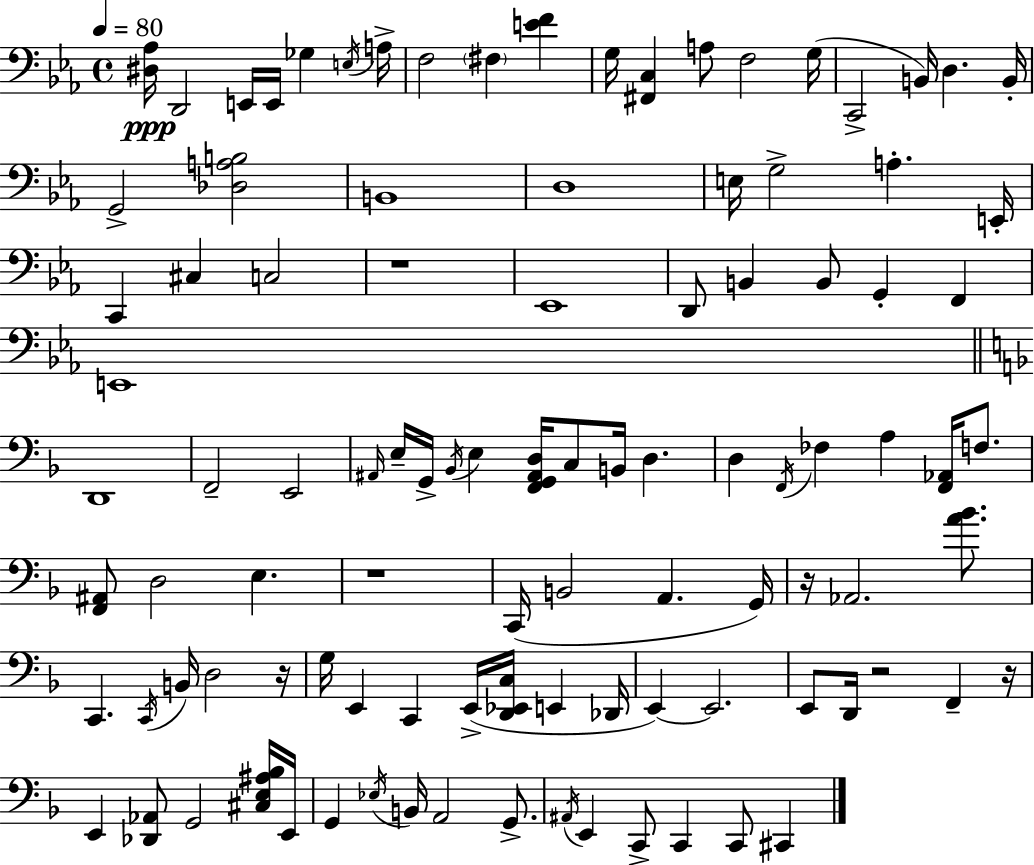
X:1
T:
M:C
L:1/8
Q:1/4=80
K:Cm clef=bass
!ppp![^D,A,]/2 =D,,4 =E,,/2 =E,,/2 _G,2 {/=E,/2} !accent!=A,/2 | F,4 ^F,2 [=E=F]2 | G,/2 [^F,,C,]2 =A, =F,4 (G,/2 | !accent!C,,4 =B,,/2) D,3 .=B,,/2 |
!accent!G,,4 [_D,=A,=B,]4 | =B,,8 | D,8 | =E,/2 !accent!G,4 .=A,3 .=E,,/2 |
C,,2 ^C,2 =C,4 | z8 | E,,8 | D,, =B,,2 =B,, .G,,2 F,,2 |
=E,,8 ||
K:F clef=bass
D,,8 | !tenuto!F,,4 E,,4 | {^A,,/2} !tenuto!E,/2 !accent!G,,/2 {/B,,/2} E,2 [F,,G,,^A,,D,]/2 C, =B,,/2 D,3 | D,2 {/F,,/2} _F,2 A,2 [=F,,_A,,]/2 =F,3/2 |
[F,,^A,,] D,4 E,3 | z8 | (C,,/2 =B,,4 A,,3 G,,/2) | z/2 _A,,6 [=AB]3/2 |
C,,3 {/C,,/2} =B,,/2 D,4 z/2 | G,/2 E,,2 C,,2 (!accent!E,,/2 [D,,_E,,C,]/2 =E,,2 _D,,/2 | E,,2-) E,,6 | E,, D,,/2 z4 !tenuto!F,,2 z/2 |
E,,2 [_D,,_A,,] G,,4 [^C,E,^A,B,]/2 E,,/2 | G,,2 {/_E,/2} =B,,/2 A,,4 !accent!G,,3/2 | {/^A,,/2} E,,2 !accent!C,, C,,2 C,, ^C,,2 |]